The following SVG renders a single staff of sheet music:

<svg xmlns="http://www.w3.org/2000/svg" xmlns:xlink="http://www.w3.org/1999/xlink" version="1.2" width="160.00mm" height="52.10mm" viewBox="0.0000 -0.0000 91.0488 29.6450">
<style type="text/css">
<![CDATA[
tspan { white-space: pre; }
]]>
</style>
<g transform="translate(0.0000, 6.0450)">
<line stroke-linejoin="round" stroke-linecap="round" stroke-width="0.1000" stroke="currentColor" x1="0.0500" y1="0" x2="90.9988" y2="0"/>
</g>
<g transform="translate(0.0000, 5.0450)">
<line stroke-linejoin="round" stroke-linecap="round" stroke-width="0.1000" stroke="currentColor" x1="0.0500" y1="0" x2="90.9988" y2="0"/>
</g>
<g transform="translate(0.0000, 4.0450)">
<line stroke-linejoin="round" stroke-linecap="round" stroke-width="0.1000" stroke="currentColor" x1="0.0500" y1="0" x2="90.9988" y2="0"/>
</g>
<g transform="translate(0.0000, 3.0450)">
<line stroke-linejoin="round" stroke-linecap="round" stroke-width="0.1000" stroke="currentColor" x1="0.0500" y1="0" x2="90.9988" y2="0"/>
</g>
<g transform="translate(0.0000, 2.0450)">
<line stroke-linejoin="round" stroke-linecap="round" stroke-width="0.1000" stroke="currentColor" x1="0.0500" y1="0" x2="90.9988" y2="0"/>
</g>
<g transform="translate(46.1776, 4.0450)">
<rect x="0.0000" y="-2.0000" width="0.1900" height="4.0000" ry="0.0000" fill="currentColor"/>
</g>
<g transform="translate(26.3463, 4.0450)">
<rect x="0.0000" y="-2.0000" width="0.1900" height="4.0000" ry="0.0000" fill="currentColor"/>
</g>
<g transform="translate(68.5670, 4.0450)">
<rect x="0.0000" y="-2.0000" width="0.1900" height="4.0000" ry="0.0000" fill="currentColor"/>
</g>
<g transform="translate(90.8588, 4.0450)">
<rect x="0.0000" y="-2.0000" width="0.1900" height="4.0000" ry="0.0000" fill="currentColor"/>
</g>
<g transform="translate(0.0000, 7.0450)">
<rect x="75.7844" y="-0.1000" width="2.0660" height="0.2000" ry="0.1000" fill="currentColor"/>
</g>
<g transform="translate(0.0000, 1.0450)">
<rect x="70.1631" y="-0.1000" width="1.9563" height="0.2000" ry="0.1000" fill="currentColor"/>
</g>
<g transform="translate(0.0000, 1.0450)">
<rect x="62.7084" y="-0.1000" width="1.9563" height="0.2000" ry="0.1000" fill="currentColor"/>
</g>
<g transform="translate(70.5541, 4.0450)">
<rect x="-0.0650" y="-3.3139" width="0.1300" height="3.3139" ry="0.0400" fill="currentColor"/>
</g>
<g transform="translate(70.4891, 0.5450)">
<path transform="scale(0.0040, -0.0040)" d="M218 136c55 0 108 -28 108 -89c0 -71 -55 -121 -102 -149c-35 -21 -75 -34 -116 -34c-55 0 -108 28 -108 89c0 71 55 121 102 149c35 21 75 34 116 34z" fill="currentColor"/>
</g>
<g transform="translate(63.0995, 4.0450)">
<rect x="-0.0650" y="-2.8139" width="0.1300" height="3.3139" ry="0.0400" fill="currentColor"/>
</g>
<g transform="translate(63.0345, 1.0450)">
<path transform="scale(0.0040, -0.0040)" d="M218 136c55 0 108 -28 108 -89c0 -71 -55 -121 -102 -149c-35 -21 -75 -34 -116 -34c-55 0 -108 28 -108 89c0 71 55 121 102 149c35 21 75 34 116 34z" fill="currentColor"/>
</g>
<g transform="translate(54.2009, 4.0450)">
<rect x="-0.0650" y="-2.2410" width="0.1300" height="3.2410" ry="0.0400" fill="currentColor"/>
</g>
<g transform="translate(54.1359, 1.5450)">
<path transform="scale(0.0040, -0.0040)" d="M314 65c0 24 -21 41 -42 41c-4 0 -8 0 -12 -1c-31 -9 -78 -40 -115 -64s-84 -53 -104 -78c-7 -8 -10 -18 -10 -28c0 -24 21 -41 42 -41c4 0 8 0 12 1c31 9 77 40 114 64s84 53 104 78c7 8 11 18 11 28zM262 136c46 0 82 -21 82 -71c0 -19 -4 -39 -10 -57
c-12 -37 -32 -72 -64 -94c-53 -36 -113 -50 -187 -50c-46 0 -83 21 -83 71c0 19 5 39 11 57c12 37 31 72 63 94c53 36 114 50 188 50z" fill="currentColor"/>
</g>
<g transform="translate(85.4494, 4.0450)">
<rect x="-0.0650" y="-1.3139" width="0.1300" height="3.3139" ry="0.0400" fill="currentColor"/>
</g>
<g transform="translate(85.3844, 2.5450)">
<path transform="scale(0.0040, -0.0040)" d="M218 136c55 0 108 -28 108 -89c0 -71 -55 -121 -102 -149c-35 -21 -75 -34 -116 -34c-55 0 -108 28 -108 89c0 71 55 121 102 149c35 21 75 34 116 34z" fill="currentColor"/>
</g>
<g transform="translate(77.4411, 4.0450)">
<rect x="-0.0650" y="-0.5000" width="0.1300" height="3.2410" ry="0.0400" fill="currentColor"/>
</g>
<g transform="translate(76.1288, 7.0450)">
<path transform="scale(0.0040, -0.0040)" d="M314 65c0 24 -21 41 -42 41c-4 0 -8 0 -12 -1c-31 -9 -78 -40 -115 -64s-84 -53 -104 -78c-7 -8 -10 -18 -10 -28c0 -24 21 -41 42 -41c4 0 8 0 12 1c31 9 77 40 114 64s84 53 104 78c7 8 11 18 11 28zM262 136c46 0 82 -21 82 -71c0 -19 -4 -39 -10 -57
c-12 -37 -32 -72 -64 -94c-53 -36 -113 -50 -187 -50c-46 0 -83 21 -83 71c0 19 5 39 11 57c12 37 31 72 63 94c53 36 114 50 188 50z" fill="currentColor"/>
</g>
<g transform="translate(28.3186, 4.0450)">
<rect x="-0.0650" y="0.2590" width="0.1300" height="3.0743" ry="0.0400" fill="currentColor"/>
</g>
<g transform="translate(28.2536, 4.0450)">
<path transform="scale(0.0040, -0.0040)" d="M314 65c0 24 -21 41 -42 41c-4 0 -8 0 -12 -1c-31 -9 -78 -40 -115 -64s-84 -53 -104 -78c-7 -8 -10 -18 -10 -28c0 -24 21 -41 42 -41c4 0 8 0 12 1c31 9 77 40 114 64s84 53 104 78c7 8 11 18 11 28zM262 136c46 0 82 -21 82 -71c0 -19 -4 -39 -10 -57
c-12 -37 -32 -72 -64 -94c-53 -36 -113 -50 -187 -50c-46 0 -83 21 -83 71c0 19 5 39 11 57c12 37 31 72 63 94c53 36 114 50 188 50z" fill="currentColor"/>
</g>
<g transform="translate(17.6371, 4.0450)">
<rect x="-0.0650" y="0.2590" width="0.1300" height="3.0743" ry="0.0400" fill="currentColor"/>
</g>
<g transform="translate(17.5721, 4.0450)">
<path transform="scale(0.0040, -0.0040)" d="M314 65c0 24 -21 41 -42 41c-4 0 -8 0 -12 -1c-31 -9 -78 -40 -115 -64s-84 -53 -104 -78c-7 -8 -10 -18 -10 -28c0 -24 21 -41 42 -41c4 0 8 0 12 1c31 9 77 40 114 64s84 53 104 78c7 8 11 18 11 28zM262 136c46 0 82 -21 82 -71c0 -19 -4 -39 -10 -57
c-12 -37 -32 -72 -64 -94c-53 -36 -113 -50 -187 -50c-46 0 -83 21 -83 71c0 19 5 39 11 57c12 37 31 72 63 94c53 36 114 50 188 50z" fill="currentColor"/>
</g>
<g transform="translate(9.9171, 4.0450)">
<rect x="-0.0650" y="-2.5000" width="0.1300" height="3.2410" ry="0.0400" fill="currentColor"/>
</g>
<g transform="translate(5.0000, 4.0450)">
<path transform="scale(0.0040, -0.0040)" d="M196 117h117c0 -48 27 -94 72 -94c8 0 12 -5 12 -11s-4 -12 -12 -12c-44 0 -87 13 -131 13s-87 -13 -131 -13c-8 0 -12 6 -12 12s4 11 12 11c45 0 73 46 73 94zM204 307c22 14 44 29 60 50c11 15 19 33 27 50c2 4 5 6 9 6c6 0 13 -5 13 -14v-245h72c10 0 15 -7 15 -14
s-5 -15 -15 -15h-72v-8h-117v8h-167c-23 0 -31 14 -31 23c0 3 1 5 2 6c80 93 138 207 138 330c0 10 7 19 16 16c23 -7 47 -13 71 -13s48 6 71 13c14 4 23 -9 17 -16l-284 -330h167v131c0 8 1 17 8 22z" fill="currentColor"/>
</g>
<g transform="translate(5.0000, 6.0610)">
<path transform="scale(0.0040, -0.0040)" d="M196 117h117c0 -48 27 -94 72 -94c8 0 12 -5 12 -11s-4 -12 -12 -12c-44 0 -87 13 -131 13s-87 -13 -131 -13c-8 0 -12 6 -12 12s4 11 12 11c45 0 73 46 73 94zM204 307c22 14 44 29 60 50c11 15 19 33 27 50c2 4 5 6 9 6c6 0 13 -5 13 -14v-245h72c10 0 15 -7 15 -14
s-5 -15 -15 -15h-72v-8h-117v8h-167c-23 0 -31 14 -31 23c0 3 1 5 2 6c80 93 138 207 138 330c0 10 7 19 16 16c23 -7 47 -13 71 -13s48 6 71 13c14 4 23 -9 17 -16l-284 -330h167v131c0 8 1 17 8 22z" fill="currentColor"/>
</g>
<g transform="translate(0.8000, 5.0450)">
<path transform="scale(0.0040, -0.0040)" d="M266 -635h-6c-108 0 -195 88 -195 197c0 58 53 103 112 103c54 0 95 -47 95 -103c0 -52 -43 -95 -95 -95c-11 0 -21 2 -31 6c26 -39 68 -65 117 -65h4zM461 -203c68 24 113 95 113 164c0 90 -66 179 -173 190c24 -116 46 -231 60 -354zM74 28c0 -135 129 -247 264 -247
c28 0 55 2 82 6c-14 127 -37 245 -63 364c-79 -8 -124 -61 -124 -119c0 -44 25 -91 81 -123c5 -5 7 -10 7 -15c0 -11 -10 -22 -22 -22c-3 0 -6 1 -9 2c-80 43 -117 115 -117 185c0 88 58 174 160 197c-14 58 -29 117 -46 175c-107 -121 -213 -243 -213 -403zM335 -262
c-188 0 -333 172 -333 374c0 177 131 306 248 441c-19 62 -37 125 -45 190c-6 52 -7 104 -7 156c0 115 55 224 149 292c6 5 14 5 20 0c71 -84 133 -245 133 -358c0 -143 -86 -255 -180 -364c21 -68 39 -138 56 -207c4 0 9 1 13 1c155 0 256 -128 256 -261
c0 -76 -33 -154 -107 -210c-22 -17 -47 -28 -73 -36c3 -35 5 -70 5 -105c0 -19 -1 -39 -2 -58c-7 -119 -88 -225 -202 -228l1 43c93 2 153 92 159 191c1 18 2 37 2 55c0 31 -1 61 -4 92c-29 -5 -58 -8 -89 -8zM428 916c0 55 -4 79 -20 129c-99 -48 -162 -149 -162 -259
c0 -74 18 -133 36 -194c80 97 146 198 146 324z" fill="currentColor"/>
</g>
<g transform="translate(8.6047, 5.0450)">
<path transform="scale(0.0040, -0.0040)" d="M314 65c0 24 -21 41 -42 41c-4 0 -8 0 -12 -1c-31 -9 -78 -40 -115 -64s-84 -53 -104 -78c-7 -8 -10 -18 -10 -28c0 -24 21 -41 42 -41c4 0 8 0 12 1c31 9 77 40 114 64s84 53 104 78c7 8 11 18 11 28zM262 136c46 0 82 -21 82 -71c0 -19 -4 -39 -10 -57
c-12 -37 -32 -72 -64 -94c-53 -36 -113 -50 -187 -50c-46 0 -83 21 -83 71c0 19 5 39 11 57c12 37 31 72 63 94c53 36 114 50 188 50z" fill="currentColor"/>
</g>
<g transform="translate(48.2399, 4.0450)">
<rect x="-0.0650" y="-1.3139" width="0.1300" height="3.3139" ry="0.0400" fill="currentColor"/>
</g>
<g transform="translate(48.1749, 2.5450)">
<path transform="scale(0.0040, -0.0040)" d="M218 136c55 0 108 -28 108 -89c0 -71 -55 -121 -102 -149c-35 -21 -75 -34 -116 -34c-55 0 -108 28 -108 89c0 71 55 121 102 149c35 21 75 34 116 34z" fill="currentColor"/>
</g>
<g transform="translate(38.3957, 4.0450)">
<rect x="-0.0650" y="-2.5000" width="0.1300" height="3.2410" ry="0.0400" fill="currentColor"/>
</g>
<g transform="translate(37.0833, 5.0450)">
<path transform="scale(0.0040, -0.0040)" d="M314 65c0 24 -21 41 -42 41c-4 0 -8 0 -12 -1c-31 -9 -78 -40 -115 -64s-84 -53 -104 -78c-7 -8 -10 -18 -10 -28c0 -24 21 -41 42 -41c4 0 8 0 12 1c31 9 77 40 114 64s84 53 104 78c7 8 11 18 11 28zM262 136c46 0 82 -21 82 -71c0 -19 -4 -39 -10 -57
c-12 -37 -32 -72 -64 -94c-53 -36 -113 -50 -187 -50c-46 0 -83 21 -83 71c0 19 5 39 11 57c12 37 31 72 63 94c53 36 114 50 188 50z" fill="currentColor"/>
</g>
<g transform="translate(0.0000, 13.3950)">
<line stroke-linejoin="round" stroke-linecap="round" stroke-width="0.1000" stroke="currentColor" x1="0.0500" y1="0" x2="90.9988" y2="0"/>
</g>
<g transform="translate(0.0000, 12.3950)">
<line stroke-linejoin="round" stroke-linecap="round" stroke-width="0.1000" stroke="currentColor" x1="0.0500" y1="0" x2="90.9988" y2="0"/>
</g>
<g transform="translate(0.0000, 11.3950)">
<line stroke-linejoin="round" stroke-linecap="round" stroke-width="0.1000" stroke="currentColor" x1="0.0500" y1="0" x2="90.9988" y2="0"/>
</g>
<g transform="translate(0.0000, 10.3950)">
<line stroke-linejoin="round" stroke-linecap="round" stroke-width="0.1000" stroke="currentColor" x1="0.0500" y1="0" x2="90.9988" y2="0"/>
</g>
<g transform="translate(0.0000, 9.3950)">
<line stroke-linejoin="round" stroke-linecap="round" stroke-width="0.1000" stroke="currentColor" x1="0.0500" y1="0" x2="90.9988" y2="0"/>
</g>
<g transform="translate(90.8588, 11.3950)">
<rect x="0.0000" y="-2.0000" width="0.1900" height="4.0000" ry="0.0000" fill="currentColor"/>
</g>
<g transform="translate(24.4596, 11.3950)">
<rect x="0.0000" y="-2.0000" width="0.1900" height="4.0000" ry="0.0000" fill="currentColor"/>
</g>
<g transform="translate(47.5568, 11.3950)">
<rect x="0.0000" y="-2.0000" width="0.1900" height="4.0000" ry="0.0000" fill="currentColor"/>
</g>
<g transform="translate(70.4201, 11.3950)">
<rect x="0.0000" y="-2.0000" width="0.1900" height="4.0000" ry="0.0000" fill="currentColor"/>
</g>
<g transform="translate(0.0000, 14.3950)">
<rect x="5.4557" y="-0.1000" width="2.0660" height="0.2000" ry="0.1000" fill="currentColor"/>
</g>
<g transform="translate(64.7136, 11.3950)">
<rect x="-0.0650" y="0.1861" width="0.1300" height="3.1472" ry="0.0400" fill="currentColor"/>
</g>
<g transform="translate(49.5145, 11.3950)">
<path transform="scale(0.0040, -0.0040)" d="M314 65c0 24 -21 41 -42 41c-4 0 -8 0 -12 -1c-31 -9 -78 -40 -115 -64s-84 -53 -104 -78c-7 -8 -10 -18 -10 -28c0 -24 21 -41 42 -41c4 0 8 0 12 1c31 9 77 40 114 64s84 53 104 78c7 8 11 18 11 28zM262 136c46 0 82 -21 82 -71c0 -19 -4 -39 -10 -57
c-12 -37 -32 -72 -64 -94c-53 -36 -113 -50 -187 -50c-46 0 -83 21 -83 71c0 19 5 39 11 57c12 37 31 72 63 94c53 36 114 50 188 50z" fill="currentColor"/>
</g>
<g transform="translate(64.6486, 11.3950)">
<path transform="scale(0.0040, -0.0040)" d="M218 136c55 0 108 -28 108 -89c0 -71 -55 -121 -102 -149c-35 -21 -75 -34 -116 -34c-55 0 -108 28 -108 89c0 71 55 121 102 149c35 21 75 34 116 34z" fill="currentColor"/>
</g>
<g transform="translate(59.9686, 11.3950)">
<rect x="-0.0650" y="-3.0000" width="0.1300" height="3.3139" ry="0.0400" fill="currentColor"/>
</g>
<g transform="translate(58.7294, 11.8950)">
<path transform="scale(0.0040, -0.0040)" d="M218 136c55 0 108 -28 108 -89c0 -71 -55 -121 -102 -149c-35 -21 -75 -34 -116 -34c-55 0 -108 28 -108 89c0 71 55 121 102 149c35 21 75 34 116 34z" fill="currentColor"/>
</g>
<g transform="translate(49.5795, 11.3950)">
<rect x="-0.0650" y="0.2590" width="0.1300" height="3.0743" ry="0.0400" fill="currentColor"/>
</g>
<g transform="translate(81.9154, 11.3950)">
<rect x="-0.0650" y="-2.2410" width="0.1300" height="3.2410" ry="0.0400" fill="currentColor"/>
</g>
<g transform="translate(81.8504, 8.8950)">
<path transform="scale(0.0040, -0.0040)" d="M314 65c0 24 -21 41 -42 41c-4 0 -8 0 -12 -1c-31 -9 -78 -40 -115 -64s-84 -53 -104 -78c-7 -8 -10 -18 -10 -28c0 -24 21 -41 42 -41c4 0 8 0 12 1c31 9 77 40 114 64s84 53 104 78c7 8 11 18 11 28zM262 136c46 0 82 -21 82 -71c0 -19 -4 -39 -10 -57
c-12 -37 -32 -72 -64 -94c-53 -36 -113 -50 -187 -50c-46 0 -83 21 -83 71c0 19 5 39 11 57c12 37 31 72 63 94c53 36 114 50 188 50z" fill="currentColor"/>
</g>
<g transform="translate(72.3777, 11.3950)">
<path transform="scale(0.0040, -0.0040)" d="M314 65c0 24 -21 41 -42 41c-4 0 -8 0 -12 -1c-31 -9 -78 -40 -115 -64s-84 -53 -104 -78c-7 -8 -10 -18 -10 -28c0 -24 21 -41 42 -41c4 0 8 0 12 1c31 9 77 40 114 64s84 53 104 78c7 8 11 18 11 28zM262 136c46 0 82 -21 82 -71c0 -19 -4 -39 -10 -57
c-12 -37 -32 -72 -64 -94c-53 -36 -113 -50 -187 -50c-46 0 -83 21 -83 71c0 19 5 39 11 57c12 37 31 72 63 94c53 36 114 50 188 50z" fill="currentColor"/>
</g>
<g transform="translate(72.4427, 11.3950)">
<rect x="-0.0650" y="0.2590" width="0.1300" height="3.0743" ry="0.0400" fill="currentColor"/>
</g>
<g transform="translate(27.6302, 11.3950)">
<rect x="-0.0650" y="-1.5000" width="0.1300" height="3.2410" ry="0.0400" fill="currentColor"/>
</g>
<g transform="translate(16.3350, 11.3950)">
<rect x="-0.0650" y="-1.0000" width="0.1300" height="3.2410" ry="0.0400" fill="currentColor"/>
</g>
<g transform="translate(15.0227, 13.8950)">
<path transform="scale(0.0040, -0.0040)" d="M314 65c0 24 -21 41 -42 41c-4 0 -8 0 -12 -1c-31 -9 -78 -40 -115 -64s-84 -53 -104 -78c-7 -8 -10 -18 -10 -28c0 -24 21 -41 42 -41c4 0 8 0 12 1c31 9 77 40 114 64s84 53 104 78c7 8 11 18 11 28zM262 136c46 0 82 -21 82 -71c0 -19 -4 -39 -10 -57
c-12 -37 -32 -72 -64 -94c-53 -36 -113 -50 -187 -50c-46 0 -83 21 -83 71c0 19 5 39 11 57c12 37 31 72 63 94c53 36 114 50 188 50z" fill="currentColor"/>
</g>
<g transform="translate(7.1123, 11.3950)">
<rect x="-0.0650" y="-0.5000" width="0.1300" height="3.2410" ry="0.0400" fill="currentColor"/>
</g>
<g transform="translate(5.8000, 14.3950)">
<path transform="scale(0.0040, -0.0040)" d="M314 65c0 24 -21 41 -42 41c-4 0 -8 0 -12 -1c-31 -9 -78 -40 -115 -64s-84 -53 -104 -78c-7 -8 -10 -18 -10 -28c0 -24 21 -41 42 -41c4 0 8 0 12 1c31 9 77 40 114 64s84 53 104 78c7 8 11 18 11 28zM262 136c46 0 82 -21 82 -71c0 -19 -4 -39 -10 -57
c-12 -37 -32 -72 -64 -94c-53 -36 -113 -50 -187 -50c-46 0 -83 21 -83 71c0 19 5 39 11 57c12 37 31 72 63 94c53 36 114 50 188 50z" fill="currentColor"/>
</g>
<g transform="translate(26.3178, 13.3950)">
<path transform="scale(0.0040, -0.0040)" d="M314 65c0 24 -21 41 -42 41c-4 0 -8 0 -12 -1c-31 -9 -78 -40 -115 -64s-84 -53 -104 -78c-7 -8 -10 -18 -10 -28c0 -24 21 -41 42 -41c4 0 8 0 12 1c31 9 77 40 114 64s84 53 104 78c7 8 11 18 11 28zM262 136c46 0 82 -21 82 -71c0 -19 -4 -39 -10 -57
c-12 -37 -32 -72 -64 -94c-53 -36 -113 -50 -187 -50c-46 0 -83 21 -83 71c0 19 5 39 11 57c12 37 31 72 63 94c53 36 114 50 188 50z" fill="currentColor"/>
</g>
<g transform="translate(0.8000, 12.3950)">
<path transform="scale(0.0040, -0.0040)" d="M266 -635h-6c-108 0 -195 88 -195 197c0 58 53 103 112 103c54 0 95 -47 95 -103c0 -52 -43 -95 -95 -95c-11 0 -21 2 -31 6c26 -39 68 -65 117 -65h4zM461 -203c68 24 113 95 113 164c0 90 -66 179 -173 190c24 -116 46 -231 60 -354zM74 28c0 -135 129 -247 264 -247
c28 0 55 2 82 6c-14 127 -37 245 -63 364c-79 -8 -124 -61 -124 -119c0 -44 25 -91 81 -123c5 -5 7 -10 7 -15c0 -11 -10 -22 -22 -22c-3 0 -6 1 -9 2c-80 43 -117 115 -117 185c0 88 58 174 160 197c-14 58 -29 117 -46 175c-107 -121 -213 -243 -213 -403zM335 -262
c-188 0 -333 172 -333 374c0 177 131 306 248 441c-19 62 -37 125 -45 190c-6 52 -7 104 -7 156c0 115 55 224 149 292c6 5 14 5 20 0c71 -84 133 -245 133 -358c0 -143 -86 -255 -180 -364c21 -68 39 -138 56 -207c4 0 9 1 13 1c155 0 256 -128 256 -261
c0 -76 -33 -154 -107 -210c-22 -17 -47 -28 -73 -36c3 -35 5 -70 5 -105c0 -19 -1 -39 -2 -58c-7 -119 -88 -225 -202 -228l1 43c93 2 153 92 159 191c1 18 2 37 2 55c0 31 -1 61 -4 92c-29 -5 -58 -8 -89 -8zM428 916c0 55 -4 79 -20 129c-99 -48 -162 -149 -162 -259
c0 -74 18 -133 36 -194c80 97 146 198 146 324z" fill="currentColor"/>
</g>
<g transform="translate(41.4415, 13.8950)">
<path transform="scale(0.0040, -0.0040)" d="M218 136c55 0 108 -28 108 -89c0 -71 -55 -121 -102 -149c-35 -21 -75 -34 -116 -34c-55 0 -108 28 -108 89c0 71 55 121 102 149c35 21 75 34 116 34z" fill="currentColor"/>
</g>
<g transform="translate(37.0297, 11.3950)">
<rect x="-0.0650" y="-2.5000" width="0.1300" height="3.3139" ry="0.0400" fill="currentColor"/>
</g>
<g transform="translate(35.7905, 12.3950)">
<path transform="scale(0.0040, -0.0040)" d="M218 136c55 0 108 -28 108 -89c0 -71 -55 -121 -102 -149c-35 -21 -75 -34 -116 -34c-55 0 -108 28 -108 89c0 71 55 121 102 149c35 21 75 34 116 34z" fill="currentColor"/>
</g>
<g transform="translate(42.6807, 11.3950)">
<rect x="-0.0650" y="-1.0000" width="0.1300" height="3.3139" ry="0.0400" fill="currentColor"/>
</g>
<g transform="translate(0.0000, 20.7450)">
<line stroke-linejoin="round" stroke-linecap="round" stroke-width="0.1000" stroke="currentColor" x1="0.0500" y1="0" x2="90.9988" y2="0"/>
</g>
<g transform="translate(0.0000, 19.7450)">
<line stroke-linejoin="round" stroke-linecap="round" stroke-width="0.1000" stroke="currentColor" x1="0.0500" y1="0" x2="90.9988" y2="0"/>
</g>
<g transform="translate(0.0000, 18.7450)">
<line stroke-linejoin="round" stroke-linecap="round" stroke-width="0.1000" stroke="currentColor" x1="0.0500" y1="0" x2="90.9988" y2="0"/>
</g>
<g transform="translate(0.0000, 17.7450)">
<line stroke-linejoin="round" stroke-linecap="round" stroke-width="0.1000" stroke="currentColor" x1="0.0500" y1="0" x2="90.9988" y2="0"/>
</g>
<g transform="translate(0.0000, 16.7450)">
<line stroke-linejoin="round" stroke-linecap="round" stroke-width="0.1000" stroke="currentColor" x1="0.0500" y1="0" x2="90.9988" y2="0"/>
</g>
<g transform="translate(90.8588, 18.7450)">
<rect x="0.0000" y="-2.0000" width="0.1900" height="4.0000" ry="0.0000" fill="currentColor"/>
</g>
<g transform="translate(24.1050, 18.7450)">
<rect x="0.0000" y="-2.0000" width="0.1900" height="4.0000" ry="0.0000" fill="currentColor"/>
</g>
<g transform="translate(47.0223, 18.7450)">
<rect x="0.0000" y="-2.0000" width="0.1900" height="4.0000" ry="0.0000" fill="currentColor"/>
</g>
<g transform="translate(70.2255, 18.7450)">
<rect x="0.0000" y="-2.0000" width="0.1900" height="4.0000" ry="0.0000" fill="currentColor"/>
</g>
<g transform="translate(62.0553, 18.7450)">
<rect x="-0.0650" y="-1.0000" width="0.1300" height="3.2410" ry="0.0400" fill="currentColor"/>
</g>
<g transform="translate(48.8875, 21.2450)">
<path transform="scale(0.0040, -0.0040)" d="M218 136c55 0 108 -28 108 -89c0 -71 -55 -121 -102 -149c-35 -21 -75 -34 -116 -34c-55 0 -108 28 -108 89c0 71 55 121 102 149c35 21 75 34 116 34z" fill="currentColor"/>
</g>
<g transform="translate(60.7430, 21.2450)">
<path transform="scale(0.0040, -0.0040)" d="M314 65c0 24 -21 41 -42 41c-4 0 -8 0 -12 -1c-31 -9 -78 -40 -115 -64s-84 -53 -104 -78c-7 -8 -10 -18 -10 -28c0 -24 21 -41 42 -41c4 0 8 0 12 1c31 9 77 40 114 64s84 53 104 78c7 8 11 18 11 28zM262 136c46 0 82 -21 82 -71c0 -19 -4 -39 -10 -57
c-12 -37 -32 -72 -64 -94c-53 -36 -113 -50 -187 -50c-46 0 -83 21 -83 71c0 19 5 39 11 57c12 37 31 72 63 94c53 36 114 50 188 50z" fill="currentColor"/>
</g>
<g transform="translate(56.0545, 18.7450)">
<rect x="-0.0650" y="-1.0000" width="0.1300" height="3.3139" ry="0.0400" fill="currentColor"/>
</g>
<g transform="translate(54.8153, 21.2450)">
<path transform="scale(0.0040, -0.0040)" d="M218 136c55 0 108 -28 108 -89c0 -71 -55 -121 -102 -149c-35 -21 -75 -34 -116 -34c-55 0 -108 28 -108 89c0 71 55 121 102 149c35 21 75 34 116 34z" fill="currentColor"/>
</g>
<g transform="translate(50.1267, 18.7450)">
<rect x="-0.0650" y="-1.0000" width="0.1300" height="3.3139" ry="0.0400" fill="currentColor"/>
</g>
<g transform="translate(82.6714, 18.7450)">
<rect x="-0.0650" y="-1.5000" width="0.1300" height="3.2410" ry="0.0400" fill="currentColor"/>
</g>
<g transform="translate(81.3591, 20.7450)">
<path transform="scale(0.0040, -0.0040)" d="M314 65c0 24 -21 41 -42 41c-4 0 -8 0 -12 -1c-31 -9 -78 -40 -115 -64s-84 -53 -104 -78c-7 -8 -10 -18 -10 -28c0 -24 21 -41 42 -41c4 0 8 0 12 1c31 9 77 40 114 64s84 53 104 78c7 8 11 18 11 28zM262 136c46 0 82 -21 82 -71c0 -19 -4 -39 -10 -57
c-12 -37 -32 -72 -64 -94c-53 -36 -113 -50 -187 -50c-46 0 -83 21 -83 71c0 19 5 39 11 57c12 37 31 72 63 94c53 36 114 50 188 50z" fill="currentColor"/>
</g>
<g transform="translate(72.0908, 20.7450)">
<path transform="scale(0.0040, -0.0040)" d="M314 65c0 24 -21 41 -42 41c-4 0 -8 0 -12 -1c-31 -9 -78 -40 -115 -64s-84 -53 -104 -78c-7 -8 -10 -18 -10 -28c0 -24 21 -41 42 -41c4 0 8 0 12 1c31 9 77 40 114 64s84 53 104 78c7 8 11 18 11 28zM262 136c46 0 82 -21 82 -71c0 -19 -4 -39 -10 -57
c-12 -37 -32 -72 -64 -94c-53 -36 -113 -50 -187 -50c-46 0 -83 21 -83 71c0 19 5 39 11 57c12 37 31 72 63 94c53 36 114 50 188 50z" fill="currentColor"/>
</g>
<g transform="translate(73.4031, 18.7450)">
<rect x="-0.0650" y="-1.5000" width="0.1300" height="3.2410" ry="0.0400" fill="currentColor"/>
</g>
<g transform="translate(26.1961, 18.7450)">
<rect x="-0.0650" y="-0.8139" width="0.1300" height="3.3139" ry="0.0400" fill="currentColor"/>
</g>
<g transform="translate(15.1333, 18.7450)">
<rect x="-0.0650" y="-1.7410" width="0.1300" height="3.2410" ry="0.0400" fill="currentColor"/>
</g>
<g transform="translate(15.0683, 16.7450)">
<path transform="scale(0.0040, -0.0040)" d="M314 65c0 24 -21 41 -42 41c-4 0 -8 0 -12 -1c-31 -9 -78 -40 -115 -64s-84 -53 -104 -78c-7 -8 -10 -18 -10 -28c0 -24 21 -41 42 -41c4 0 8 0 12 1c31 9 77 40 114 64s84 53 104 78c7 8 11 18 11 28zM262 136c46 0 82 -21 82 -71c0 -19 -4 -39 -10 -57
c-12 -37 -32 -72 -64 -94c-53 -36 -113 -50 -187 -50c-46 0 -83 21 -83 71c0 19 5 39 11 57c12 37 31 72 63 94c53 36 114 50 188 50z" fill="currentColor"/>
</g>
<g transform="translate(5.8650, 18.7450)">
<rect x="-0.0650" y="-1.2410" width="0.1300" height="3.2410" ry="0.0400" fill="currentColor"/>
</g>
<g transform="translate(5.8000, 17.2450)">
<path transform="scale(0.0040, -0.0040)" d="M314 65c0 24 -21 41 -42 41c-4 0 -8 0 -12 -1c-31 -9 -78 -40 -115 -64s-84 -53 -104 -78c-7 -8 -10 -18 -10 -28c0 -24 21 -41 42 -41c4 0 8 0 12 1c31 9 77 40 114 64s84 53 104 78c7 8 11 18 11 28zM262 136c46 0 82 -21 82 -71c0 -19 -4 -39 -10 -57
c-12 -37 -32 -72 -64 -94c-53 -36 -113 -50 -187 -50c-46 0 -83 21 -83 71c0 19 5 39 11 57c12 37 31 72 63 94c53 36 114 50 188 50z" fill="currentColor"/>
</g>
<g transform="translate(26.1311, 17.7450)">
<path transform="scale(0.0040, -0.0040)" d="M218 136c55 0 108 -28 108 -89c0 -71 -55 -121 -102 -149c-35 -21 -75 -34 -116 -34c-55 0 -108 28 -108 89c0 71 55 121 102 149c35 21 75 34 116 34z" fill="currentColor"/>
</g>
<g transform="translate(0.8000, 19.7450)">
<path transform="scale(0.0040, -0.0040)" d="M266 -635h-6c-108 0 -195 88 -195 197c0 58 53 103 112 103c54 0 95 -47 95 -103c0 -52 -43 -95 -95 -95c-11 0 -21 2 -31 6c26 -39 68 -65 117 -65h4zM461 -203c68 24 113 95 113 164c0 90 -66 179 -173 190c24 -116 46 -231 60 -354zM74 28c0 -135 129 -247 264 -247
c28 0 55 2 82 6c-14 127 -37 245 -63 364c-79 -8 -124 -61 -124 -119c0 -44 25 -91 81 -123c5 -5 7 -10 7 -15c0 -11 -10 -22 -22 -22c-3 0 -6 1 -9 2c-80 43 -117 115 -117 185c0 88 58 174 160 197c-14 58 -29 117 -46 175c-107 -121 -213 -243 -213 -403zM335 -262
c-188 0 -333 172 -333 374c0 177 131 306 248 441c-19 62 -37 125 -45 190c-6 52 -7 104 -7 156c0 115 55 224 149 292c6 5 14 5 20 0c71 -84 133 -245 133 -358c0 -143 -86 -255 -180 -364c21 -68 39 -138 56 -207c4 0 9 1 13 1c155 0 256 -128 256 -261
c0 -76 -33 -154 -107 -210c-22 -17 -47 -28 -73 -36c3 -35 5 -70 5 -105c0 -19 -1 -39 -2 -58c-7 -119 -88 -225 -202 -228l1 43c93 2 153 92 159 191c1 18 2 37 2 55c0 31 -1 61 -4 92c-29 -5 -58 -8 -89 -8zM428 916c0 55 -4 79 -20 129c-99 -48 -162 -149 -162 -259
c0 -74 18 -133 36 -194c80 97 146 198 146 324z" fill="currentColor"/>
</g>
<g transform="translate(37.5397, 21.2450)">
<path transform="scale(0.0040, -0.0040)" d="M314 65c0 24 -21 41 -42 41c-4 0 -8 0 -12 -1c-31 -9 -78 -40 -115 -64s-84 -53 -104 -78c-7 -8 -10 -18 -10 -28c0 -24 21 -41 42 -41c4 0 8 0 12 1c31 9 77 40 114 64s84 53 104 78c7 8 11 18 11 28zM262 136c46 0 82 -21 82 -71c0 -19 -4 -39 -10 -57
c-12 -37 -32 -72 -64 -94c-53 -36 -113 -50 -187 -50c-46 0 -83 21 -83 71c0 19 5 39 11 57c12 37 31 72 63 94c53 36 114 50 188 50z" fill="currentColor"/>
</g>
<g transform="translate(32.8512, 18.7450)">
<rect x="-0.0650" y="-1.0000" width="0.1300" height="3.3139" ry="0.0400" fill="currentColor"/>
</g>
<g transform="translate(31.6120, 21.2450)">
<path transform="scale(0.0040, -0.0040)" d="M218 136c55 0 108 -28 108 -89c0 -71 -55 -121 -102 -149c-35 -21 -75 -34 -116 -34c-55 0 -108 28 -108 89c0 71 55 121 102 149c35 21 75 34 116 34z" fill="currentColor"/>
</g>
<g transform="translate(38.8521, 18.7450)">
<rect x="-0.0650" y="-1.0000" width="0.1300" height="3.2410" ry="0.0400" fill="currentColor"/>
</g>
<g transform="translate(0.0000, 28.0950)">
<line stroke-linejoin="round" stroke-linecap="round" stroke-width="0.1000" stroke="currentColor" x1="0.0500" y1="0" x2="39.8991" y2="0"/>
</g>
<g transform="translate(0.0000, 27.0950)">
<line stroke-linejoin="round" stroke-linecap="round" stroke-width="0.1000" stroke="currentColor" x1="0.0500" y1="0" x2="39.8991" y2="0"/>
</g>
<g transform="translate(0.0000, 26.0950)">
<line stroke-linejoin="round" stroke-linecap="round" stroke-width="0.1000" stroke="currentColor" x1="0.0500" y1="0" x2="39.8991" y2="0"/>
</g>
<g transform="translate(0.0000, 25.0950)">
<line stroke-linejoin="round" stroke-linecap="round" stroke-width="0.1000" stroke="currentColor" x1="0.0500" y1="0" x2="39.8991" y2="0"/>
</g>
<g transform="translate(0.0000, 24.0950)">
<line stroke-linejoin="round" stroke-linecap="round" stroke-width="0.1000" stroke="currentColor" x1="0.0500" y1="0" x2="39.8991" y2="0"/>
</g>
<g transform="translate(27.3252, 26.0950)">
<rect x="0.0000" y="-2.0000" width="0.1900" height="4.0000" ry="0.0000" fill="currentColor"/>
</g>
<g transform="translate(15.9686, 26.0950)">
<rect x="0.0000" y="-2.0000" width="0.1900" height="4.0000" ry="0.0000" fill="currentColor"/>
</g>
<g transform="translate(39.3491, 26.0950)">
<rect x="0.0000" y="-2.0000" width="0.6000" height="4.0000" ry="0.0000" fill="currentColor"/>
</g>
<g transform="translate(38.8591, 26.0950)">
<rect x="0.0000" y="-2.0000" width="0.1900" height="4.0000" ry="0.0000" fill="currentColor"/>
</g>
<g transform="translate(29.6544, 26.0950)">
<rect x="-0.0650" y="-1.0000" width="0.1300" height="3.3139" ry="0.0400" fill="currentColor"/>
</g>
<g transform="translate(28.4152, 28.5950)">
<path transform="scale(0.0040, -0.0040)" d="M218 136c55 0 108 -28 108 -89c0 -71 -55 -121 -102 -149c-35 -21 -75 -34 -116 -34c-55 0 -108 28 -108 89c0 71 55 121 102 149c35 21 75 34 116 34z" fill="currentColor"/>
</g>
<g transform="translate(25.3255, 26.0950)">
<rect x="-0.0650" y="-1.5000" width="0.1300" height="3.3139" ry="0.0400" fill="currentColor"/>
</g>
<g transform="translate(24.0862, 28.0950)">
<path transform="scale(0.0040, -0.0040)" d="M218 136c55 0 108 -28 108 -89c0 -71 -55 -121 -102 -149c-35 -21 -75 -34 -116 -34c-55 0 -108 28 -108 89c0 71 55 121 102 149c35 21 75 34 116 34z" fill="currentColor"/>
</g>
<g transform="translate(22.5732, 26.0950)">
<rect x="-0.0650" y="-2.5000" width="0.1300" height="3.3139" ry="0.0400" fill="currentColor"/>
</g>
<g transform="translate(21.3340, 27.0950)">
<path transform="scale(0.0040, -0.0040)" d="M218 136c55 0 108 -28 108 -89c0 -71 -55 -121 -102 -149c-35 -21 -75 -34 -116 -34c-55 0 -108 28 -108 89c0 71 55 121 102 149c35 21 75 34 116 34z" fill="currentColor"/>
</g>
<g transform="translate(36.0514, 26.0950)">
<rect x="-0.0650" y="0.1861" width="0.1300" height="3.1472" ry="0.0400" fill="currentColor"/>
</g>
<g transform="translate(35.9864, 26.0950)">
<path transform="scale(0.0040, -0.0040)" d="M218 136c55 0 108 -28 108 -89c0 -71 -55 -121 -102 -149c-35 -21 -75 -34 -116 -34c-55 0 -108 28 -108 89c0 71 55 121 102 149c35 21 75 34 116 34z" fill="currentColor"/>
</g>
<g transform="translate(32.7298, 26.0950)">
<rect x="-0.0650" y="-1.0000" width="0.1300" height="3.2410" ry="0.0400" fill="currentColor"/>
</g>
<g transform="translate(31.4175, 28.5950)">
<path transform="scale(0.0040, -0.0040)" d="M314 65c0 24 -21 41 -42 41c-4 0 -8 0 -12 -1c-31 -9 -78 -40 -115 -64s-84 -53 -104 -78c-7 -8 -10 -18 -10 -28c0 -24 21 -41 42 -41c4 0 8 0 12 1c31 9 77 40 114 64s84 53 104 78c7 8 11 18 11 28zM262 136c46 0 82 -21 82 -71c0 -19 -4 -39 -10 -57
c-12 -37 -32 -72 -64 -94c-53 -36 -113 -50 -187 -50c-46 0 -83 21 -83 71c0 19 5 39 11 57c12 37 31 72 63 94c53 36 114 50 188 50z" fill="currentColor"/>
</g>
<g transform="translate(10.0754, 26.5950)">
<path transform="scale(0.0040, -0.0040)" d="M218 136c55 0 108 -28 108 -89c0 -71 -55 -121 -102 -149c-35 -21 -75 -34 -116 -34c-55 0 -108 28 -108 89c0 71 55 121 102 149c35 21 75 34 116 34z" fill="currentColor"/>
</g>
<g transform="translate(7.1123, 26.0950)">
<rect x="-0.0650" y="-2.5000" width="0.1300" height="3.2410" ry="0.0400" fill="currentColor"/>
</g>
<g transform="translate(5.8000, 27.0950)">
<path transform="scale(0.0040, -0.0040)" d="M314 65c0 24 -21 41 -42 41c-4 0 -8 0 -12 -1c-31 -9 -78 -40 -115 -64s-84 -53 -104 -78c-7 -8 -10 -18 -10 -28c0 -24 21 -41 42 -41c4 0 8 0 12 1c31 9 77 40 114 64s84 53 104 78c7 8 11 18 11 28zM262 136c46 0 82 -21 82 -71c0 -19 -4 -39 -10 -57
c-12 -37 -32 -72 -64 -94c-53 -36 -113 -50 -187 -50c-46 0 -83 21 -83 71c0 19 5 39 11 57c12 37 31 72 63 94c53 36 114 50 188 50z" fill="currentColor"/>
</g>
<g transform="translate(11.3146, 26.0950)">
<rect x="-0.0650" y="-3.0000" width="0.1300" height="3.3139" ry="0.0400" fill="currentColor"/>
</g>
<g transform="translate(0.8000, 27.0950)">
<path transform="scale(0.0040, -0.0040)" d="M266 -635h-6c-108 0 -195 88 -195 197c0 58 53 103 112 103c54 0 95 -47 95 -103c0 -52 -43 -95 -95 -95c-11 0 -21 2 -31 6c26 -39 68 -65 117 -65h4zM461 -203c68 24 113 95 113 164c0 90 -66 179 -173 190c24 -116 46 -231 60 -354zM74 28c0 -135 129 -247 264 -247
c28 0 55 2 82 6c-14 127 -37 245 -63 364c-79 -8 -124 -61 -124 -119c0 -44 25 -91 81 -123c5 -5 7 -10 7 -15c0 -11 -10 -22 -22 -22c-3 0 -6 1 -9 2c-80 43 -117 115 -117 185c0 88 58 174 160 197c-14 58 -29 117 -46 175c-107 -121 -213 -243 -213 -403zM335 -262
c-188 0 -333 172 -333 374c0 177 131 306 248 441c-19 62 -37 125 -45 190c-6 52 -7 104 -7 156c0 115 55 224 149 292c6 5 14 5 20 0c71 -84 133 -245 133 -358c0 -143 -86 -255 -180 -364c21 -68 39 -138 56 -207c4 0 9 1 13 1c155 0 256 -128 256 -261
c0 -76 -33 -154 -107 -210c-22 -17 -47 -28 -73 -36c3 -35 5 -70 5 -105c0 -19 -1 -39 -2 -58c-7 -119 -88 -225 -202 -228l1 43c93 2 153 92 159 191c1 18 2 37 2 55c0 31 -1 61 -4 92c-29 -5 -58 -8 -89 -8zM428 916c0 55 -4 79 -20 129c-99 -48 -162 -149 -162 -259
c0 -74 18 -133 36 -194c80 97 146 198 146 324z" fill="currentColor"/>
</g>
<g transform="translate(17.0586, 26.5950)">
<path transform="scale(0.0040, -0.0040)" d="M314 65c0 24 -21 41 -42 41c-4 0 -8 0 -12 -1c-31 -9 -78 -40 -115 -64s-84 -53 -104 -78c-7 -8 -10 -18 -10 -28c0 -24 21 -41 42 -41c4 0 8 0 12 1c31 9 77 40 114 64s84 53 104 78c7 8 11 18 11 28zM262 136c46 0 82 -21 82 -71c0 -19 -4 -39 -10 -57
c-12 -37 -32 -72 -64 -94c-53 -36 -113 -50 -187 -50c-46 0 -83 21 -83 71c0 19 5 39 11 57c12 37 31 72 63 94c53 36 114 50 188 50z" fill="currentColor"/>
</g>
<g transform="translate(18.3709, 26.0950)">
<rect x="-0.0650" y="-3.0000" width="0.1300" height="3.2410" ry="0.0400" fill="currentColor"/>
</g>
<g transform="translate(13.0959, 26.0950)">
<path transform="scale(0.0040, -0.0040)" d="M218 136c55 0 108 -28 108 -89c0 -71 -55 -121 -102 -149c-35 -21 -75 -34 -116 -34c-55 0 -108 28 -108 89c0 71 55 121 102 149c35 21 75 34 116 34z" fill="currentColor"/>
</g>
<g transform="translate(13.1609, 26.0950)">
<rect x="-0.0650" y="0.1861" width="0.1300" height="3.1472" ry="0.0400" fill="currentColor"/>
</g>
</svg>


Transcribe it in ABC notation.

X:1
T:
M:4/4
L:1/8
K:C
G4 B4 | B4 G4 | e2 g4 a2 | b2 C4 e2 |
C4 D4 | E4 G2 D2 | B4 A2 B2 | B4 g4 |
e4 f4 | d2 D2 D4 | D2 D2 D4 | E4 E4 |
G4 A2 B2 | A4 G2 E2 | D2 D4 B2 |]